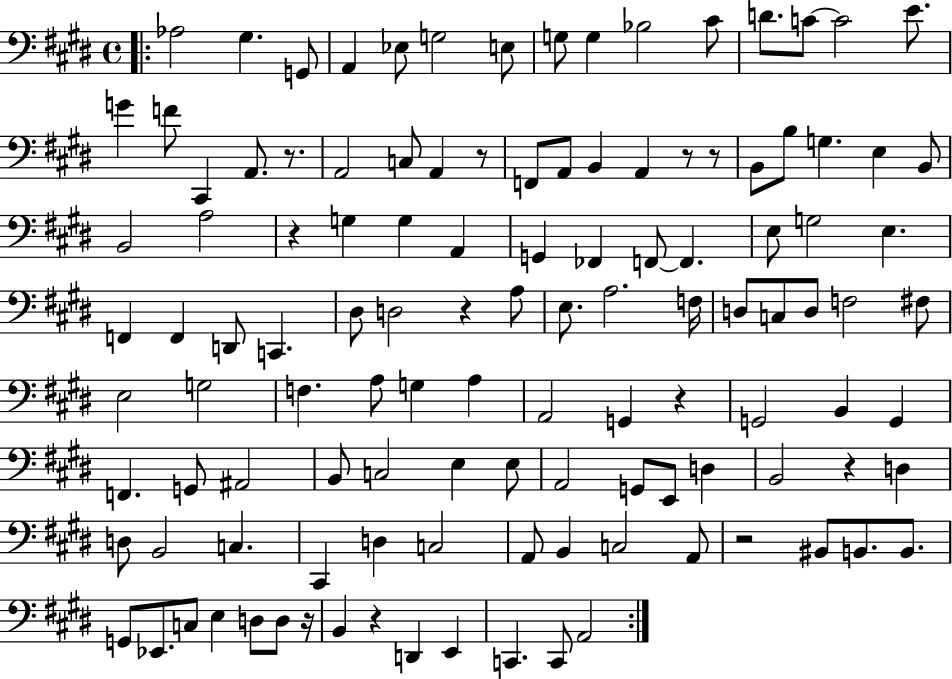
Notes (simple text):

Ab3/h G#3/q. G2/e A2/q Eb3/e G3/h E3/e G3/e G3/q Bb3/h C#4/e D4/e. C4/e C4/h E4/e. G4/q F4/e C#2/q A2/e. R/e. A2/h C3/e A2/q R/e F2/e A2/e B2/q A2/q R/e R/e B2/e B3/e G3/q. E3/q B2/e B2/h A3/h R/q G3/q G3/q A2/q G2/q Fb2/q F2/e F2/q. E3/e G3/h E3/q. F2/q F2/q D2/e C2/q. D#3/e D3/h R/q A3/e E3/e. A3/h. F3/s D3/e C3/e D3/e F3/h F#3/e E3/h G3/h F3/q. A3/e G3/q A3/q A2/h G2/q R/q G2/h B2/q G2/q F2/q. G2/e A#2/h B2/e C3/h E3/q E3/e A2/h G2/e E2/e D3/q B2/h R/q D3/q D3/e B2/h C3/q. C#2/q D3/q C3/h A2/e B2/q C3/h A2/e R/h B#2/e B2/e. B2/e. G2/e Eb2/e. C3/e E3/q D3/e D3/e R/s B2/q R/q D2/q E2/q C2/q. C2/e A2/h